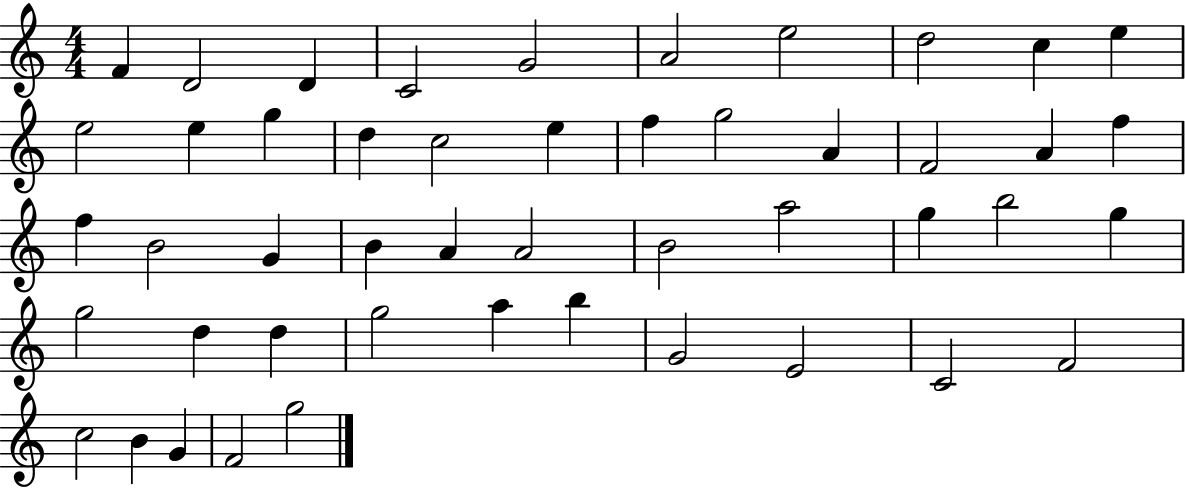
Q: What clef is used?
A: treble